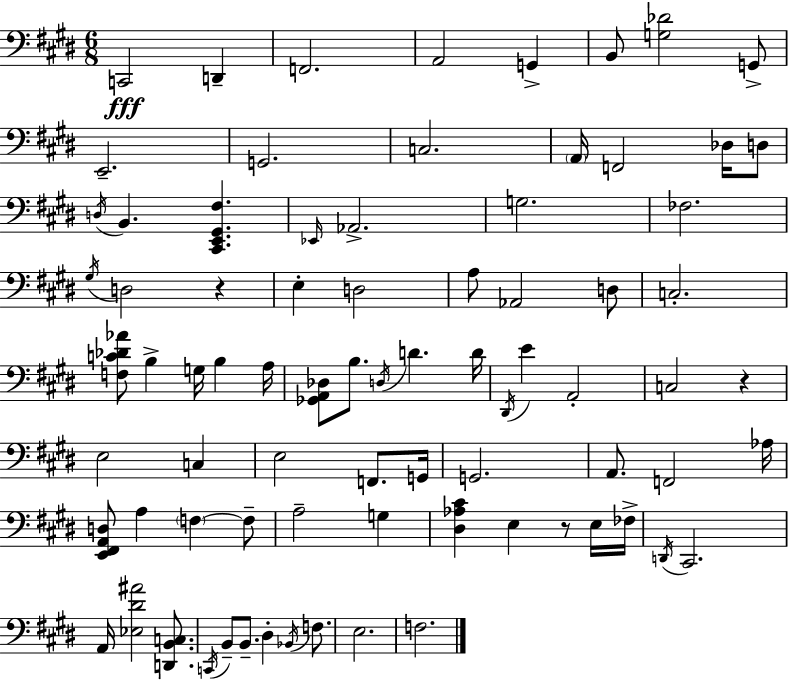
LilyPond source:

{
  \clef bass
  \numericTimeSignature
  \time 6/8
  \key e \major
  c,2\fff d,4-- | f,2. | a,2 g,4-> | b,8 <g des'>2 g,8-> | \break e,2.-- | g,2. | c2. | \parenthesize a,16 f,2 des16 d8 | \break \acciaccatura { d16 } b,4. <cis, e, gis, fis>4. | \grace { ees,16 } aes,2.-> | g2. | fes2. | \break \acciaccatura { gis16 } d2 r4 | e4-. d2 | a8 aes,2 d8 | c2.-. | \break <f c' des' aes'>8 b4-> g16 b4 a16 | <ges, a, des>8 b8. \acciaccatura { d16 } d'4. d'16 | \acciaccatura { dis,16 } e'4 a,2-. | c2 r4 | \break e2 c4 | e2 f,8. g,16 | g,2. | a,8. f,2 aes16 | \break <e, fis, a, d>8 a4 \parenthesize f4~ f8-- | a2-- g4 | <dis aes cis'>4 e4 r8 e16 fes16-> | \acciaccatura { d,16 } cis,2. | \break a,16 <ees dis' ais'>2 <d, b, c>8. | \acciaccatura { c,16 } b,8-- b,8.-- dis4-. \acciaccatura { bes,16 } f8. | e2. | f2. | \break \bar "|."
}